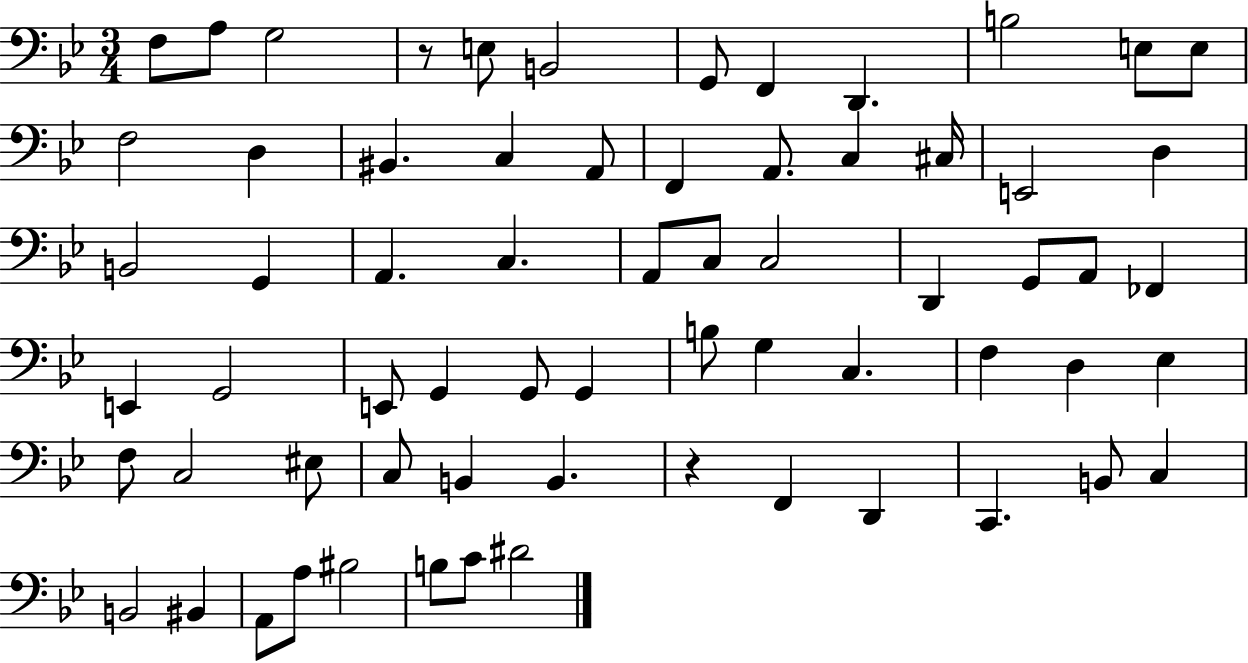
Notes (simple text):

F3/e A3/e G3/h R/e E3/e B2/h G2/e F2/q D2/q. B3/h E3/e E3/e F3/h D3/q B#2/q. C3/q A2/e F2/q A2/e. C3/q C#3/s E2/h D3/q B2/h G2/q A2/q. C3/q. A2/e C3/e C3/h D2/q G2/e A2/e Fb2/q E2/q G2/h E2/e G2/q G2/e G2/q B3/e G3/q C3/q. F3/q D3/q Eb3/q F3/e C3/h E#3/e C3/e B2/q B2/q. R/q F2/q D2/q C2/q. B2/e C3/q B2/h B#2/q A2/e A3/e B#3/h B3/e C4/e D#4/h